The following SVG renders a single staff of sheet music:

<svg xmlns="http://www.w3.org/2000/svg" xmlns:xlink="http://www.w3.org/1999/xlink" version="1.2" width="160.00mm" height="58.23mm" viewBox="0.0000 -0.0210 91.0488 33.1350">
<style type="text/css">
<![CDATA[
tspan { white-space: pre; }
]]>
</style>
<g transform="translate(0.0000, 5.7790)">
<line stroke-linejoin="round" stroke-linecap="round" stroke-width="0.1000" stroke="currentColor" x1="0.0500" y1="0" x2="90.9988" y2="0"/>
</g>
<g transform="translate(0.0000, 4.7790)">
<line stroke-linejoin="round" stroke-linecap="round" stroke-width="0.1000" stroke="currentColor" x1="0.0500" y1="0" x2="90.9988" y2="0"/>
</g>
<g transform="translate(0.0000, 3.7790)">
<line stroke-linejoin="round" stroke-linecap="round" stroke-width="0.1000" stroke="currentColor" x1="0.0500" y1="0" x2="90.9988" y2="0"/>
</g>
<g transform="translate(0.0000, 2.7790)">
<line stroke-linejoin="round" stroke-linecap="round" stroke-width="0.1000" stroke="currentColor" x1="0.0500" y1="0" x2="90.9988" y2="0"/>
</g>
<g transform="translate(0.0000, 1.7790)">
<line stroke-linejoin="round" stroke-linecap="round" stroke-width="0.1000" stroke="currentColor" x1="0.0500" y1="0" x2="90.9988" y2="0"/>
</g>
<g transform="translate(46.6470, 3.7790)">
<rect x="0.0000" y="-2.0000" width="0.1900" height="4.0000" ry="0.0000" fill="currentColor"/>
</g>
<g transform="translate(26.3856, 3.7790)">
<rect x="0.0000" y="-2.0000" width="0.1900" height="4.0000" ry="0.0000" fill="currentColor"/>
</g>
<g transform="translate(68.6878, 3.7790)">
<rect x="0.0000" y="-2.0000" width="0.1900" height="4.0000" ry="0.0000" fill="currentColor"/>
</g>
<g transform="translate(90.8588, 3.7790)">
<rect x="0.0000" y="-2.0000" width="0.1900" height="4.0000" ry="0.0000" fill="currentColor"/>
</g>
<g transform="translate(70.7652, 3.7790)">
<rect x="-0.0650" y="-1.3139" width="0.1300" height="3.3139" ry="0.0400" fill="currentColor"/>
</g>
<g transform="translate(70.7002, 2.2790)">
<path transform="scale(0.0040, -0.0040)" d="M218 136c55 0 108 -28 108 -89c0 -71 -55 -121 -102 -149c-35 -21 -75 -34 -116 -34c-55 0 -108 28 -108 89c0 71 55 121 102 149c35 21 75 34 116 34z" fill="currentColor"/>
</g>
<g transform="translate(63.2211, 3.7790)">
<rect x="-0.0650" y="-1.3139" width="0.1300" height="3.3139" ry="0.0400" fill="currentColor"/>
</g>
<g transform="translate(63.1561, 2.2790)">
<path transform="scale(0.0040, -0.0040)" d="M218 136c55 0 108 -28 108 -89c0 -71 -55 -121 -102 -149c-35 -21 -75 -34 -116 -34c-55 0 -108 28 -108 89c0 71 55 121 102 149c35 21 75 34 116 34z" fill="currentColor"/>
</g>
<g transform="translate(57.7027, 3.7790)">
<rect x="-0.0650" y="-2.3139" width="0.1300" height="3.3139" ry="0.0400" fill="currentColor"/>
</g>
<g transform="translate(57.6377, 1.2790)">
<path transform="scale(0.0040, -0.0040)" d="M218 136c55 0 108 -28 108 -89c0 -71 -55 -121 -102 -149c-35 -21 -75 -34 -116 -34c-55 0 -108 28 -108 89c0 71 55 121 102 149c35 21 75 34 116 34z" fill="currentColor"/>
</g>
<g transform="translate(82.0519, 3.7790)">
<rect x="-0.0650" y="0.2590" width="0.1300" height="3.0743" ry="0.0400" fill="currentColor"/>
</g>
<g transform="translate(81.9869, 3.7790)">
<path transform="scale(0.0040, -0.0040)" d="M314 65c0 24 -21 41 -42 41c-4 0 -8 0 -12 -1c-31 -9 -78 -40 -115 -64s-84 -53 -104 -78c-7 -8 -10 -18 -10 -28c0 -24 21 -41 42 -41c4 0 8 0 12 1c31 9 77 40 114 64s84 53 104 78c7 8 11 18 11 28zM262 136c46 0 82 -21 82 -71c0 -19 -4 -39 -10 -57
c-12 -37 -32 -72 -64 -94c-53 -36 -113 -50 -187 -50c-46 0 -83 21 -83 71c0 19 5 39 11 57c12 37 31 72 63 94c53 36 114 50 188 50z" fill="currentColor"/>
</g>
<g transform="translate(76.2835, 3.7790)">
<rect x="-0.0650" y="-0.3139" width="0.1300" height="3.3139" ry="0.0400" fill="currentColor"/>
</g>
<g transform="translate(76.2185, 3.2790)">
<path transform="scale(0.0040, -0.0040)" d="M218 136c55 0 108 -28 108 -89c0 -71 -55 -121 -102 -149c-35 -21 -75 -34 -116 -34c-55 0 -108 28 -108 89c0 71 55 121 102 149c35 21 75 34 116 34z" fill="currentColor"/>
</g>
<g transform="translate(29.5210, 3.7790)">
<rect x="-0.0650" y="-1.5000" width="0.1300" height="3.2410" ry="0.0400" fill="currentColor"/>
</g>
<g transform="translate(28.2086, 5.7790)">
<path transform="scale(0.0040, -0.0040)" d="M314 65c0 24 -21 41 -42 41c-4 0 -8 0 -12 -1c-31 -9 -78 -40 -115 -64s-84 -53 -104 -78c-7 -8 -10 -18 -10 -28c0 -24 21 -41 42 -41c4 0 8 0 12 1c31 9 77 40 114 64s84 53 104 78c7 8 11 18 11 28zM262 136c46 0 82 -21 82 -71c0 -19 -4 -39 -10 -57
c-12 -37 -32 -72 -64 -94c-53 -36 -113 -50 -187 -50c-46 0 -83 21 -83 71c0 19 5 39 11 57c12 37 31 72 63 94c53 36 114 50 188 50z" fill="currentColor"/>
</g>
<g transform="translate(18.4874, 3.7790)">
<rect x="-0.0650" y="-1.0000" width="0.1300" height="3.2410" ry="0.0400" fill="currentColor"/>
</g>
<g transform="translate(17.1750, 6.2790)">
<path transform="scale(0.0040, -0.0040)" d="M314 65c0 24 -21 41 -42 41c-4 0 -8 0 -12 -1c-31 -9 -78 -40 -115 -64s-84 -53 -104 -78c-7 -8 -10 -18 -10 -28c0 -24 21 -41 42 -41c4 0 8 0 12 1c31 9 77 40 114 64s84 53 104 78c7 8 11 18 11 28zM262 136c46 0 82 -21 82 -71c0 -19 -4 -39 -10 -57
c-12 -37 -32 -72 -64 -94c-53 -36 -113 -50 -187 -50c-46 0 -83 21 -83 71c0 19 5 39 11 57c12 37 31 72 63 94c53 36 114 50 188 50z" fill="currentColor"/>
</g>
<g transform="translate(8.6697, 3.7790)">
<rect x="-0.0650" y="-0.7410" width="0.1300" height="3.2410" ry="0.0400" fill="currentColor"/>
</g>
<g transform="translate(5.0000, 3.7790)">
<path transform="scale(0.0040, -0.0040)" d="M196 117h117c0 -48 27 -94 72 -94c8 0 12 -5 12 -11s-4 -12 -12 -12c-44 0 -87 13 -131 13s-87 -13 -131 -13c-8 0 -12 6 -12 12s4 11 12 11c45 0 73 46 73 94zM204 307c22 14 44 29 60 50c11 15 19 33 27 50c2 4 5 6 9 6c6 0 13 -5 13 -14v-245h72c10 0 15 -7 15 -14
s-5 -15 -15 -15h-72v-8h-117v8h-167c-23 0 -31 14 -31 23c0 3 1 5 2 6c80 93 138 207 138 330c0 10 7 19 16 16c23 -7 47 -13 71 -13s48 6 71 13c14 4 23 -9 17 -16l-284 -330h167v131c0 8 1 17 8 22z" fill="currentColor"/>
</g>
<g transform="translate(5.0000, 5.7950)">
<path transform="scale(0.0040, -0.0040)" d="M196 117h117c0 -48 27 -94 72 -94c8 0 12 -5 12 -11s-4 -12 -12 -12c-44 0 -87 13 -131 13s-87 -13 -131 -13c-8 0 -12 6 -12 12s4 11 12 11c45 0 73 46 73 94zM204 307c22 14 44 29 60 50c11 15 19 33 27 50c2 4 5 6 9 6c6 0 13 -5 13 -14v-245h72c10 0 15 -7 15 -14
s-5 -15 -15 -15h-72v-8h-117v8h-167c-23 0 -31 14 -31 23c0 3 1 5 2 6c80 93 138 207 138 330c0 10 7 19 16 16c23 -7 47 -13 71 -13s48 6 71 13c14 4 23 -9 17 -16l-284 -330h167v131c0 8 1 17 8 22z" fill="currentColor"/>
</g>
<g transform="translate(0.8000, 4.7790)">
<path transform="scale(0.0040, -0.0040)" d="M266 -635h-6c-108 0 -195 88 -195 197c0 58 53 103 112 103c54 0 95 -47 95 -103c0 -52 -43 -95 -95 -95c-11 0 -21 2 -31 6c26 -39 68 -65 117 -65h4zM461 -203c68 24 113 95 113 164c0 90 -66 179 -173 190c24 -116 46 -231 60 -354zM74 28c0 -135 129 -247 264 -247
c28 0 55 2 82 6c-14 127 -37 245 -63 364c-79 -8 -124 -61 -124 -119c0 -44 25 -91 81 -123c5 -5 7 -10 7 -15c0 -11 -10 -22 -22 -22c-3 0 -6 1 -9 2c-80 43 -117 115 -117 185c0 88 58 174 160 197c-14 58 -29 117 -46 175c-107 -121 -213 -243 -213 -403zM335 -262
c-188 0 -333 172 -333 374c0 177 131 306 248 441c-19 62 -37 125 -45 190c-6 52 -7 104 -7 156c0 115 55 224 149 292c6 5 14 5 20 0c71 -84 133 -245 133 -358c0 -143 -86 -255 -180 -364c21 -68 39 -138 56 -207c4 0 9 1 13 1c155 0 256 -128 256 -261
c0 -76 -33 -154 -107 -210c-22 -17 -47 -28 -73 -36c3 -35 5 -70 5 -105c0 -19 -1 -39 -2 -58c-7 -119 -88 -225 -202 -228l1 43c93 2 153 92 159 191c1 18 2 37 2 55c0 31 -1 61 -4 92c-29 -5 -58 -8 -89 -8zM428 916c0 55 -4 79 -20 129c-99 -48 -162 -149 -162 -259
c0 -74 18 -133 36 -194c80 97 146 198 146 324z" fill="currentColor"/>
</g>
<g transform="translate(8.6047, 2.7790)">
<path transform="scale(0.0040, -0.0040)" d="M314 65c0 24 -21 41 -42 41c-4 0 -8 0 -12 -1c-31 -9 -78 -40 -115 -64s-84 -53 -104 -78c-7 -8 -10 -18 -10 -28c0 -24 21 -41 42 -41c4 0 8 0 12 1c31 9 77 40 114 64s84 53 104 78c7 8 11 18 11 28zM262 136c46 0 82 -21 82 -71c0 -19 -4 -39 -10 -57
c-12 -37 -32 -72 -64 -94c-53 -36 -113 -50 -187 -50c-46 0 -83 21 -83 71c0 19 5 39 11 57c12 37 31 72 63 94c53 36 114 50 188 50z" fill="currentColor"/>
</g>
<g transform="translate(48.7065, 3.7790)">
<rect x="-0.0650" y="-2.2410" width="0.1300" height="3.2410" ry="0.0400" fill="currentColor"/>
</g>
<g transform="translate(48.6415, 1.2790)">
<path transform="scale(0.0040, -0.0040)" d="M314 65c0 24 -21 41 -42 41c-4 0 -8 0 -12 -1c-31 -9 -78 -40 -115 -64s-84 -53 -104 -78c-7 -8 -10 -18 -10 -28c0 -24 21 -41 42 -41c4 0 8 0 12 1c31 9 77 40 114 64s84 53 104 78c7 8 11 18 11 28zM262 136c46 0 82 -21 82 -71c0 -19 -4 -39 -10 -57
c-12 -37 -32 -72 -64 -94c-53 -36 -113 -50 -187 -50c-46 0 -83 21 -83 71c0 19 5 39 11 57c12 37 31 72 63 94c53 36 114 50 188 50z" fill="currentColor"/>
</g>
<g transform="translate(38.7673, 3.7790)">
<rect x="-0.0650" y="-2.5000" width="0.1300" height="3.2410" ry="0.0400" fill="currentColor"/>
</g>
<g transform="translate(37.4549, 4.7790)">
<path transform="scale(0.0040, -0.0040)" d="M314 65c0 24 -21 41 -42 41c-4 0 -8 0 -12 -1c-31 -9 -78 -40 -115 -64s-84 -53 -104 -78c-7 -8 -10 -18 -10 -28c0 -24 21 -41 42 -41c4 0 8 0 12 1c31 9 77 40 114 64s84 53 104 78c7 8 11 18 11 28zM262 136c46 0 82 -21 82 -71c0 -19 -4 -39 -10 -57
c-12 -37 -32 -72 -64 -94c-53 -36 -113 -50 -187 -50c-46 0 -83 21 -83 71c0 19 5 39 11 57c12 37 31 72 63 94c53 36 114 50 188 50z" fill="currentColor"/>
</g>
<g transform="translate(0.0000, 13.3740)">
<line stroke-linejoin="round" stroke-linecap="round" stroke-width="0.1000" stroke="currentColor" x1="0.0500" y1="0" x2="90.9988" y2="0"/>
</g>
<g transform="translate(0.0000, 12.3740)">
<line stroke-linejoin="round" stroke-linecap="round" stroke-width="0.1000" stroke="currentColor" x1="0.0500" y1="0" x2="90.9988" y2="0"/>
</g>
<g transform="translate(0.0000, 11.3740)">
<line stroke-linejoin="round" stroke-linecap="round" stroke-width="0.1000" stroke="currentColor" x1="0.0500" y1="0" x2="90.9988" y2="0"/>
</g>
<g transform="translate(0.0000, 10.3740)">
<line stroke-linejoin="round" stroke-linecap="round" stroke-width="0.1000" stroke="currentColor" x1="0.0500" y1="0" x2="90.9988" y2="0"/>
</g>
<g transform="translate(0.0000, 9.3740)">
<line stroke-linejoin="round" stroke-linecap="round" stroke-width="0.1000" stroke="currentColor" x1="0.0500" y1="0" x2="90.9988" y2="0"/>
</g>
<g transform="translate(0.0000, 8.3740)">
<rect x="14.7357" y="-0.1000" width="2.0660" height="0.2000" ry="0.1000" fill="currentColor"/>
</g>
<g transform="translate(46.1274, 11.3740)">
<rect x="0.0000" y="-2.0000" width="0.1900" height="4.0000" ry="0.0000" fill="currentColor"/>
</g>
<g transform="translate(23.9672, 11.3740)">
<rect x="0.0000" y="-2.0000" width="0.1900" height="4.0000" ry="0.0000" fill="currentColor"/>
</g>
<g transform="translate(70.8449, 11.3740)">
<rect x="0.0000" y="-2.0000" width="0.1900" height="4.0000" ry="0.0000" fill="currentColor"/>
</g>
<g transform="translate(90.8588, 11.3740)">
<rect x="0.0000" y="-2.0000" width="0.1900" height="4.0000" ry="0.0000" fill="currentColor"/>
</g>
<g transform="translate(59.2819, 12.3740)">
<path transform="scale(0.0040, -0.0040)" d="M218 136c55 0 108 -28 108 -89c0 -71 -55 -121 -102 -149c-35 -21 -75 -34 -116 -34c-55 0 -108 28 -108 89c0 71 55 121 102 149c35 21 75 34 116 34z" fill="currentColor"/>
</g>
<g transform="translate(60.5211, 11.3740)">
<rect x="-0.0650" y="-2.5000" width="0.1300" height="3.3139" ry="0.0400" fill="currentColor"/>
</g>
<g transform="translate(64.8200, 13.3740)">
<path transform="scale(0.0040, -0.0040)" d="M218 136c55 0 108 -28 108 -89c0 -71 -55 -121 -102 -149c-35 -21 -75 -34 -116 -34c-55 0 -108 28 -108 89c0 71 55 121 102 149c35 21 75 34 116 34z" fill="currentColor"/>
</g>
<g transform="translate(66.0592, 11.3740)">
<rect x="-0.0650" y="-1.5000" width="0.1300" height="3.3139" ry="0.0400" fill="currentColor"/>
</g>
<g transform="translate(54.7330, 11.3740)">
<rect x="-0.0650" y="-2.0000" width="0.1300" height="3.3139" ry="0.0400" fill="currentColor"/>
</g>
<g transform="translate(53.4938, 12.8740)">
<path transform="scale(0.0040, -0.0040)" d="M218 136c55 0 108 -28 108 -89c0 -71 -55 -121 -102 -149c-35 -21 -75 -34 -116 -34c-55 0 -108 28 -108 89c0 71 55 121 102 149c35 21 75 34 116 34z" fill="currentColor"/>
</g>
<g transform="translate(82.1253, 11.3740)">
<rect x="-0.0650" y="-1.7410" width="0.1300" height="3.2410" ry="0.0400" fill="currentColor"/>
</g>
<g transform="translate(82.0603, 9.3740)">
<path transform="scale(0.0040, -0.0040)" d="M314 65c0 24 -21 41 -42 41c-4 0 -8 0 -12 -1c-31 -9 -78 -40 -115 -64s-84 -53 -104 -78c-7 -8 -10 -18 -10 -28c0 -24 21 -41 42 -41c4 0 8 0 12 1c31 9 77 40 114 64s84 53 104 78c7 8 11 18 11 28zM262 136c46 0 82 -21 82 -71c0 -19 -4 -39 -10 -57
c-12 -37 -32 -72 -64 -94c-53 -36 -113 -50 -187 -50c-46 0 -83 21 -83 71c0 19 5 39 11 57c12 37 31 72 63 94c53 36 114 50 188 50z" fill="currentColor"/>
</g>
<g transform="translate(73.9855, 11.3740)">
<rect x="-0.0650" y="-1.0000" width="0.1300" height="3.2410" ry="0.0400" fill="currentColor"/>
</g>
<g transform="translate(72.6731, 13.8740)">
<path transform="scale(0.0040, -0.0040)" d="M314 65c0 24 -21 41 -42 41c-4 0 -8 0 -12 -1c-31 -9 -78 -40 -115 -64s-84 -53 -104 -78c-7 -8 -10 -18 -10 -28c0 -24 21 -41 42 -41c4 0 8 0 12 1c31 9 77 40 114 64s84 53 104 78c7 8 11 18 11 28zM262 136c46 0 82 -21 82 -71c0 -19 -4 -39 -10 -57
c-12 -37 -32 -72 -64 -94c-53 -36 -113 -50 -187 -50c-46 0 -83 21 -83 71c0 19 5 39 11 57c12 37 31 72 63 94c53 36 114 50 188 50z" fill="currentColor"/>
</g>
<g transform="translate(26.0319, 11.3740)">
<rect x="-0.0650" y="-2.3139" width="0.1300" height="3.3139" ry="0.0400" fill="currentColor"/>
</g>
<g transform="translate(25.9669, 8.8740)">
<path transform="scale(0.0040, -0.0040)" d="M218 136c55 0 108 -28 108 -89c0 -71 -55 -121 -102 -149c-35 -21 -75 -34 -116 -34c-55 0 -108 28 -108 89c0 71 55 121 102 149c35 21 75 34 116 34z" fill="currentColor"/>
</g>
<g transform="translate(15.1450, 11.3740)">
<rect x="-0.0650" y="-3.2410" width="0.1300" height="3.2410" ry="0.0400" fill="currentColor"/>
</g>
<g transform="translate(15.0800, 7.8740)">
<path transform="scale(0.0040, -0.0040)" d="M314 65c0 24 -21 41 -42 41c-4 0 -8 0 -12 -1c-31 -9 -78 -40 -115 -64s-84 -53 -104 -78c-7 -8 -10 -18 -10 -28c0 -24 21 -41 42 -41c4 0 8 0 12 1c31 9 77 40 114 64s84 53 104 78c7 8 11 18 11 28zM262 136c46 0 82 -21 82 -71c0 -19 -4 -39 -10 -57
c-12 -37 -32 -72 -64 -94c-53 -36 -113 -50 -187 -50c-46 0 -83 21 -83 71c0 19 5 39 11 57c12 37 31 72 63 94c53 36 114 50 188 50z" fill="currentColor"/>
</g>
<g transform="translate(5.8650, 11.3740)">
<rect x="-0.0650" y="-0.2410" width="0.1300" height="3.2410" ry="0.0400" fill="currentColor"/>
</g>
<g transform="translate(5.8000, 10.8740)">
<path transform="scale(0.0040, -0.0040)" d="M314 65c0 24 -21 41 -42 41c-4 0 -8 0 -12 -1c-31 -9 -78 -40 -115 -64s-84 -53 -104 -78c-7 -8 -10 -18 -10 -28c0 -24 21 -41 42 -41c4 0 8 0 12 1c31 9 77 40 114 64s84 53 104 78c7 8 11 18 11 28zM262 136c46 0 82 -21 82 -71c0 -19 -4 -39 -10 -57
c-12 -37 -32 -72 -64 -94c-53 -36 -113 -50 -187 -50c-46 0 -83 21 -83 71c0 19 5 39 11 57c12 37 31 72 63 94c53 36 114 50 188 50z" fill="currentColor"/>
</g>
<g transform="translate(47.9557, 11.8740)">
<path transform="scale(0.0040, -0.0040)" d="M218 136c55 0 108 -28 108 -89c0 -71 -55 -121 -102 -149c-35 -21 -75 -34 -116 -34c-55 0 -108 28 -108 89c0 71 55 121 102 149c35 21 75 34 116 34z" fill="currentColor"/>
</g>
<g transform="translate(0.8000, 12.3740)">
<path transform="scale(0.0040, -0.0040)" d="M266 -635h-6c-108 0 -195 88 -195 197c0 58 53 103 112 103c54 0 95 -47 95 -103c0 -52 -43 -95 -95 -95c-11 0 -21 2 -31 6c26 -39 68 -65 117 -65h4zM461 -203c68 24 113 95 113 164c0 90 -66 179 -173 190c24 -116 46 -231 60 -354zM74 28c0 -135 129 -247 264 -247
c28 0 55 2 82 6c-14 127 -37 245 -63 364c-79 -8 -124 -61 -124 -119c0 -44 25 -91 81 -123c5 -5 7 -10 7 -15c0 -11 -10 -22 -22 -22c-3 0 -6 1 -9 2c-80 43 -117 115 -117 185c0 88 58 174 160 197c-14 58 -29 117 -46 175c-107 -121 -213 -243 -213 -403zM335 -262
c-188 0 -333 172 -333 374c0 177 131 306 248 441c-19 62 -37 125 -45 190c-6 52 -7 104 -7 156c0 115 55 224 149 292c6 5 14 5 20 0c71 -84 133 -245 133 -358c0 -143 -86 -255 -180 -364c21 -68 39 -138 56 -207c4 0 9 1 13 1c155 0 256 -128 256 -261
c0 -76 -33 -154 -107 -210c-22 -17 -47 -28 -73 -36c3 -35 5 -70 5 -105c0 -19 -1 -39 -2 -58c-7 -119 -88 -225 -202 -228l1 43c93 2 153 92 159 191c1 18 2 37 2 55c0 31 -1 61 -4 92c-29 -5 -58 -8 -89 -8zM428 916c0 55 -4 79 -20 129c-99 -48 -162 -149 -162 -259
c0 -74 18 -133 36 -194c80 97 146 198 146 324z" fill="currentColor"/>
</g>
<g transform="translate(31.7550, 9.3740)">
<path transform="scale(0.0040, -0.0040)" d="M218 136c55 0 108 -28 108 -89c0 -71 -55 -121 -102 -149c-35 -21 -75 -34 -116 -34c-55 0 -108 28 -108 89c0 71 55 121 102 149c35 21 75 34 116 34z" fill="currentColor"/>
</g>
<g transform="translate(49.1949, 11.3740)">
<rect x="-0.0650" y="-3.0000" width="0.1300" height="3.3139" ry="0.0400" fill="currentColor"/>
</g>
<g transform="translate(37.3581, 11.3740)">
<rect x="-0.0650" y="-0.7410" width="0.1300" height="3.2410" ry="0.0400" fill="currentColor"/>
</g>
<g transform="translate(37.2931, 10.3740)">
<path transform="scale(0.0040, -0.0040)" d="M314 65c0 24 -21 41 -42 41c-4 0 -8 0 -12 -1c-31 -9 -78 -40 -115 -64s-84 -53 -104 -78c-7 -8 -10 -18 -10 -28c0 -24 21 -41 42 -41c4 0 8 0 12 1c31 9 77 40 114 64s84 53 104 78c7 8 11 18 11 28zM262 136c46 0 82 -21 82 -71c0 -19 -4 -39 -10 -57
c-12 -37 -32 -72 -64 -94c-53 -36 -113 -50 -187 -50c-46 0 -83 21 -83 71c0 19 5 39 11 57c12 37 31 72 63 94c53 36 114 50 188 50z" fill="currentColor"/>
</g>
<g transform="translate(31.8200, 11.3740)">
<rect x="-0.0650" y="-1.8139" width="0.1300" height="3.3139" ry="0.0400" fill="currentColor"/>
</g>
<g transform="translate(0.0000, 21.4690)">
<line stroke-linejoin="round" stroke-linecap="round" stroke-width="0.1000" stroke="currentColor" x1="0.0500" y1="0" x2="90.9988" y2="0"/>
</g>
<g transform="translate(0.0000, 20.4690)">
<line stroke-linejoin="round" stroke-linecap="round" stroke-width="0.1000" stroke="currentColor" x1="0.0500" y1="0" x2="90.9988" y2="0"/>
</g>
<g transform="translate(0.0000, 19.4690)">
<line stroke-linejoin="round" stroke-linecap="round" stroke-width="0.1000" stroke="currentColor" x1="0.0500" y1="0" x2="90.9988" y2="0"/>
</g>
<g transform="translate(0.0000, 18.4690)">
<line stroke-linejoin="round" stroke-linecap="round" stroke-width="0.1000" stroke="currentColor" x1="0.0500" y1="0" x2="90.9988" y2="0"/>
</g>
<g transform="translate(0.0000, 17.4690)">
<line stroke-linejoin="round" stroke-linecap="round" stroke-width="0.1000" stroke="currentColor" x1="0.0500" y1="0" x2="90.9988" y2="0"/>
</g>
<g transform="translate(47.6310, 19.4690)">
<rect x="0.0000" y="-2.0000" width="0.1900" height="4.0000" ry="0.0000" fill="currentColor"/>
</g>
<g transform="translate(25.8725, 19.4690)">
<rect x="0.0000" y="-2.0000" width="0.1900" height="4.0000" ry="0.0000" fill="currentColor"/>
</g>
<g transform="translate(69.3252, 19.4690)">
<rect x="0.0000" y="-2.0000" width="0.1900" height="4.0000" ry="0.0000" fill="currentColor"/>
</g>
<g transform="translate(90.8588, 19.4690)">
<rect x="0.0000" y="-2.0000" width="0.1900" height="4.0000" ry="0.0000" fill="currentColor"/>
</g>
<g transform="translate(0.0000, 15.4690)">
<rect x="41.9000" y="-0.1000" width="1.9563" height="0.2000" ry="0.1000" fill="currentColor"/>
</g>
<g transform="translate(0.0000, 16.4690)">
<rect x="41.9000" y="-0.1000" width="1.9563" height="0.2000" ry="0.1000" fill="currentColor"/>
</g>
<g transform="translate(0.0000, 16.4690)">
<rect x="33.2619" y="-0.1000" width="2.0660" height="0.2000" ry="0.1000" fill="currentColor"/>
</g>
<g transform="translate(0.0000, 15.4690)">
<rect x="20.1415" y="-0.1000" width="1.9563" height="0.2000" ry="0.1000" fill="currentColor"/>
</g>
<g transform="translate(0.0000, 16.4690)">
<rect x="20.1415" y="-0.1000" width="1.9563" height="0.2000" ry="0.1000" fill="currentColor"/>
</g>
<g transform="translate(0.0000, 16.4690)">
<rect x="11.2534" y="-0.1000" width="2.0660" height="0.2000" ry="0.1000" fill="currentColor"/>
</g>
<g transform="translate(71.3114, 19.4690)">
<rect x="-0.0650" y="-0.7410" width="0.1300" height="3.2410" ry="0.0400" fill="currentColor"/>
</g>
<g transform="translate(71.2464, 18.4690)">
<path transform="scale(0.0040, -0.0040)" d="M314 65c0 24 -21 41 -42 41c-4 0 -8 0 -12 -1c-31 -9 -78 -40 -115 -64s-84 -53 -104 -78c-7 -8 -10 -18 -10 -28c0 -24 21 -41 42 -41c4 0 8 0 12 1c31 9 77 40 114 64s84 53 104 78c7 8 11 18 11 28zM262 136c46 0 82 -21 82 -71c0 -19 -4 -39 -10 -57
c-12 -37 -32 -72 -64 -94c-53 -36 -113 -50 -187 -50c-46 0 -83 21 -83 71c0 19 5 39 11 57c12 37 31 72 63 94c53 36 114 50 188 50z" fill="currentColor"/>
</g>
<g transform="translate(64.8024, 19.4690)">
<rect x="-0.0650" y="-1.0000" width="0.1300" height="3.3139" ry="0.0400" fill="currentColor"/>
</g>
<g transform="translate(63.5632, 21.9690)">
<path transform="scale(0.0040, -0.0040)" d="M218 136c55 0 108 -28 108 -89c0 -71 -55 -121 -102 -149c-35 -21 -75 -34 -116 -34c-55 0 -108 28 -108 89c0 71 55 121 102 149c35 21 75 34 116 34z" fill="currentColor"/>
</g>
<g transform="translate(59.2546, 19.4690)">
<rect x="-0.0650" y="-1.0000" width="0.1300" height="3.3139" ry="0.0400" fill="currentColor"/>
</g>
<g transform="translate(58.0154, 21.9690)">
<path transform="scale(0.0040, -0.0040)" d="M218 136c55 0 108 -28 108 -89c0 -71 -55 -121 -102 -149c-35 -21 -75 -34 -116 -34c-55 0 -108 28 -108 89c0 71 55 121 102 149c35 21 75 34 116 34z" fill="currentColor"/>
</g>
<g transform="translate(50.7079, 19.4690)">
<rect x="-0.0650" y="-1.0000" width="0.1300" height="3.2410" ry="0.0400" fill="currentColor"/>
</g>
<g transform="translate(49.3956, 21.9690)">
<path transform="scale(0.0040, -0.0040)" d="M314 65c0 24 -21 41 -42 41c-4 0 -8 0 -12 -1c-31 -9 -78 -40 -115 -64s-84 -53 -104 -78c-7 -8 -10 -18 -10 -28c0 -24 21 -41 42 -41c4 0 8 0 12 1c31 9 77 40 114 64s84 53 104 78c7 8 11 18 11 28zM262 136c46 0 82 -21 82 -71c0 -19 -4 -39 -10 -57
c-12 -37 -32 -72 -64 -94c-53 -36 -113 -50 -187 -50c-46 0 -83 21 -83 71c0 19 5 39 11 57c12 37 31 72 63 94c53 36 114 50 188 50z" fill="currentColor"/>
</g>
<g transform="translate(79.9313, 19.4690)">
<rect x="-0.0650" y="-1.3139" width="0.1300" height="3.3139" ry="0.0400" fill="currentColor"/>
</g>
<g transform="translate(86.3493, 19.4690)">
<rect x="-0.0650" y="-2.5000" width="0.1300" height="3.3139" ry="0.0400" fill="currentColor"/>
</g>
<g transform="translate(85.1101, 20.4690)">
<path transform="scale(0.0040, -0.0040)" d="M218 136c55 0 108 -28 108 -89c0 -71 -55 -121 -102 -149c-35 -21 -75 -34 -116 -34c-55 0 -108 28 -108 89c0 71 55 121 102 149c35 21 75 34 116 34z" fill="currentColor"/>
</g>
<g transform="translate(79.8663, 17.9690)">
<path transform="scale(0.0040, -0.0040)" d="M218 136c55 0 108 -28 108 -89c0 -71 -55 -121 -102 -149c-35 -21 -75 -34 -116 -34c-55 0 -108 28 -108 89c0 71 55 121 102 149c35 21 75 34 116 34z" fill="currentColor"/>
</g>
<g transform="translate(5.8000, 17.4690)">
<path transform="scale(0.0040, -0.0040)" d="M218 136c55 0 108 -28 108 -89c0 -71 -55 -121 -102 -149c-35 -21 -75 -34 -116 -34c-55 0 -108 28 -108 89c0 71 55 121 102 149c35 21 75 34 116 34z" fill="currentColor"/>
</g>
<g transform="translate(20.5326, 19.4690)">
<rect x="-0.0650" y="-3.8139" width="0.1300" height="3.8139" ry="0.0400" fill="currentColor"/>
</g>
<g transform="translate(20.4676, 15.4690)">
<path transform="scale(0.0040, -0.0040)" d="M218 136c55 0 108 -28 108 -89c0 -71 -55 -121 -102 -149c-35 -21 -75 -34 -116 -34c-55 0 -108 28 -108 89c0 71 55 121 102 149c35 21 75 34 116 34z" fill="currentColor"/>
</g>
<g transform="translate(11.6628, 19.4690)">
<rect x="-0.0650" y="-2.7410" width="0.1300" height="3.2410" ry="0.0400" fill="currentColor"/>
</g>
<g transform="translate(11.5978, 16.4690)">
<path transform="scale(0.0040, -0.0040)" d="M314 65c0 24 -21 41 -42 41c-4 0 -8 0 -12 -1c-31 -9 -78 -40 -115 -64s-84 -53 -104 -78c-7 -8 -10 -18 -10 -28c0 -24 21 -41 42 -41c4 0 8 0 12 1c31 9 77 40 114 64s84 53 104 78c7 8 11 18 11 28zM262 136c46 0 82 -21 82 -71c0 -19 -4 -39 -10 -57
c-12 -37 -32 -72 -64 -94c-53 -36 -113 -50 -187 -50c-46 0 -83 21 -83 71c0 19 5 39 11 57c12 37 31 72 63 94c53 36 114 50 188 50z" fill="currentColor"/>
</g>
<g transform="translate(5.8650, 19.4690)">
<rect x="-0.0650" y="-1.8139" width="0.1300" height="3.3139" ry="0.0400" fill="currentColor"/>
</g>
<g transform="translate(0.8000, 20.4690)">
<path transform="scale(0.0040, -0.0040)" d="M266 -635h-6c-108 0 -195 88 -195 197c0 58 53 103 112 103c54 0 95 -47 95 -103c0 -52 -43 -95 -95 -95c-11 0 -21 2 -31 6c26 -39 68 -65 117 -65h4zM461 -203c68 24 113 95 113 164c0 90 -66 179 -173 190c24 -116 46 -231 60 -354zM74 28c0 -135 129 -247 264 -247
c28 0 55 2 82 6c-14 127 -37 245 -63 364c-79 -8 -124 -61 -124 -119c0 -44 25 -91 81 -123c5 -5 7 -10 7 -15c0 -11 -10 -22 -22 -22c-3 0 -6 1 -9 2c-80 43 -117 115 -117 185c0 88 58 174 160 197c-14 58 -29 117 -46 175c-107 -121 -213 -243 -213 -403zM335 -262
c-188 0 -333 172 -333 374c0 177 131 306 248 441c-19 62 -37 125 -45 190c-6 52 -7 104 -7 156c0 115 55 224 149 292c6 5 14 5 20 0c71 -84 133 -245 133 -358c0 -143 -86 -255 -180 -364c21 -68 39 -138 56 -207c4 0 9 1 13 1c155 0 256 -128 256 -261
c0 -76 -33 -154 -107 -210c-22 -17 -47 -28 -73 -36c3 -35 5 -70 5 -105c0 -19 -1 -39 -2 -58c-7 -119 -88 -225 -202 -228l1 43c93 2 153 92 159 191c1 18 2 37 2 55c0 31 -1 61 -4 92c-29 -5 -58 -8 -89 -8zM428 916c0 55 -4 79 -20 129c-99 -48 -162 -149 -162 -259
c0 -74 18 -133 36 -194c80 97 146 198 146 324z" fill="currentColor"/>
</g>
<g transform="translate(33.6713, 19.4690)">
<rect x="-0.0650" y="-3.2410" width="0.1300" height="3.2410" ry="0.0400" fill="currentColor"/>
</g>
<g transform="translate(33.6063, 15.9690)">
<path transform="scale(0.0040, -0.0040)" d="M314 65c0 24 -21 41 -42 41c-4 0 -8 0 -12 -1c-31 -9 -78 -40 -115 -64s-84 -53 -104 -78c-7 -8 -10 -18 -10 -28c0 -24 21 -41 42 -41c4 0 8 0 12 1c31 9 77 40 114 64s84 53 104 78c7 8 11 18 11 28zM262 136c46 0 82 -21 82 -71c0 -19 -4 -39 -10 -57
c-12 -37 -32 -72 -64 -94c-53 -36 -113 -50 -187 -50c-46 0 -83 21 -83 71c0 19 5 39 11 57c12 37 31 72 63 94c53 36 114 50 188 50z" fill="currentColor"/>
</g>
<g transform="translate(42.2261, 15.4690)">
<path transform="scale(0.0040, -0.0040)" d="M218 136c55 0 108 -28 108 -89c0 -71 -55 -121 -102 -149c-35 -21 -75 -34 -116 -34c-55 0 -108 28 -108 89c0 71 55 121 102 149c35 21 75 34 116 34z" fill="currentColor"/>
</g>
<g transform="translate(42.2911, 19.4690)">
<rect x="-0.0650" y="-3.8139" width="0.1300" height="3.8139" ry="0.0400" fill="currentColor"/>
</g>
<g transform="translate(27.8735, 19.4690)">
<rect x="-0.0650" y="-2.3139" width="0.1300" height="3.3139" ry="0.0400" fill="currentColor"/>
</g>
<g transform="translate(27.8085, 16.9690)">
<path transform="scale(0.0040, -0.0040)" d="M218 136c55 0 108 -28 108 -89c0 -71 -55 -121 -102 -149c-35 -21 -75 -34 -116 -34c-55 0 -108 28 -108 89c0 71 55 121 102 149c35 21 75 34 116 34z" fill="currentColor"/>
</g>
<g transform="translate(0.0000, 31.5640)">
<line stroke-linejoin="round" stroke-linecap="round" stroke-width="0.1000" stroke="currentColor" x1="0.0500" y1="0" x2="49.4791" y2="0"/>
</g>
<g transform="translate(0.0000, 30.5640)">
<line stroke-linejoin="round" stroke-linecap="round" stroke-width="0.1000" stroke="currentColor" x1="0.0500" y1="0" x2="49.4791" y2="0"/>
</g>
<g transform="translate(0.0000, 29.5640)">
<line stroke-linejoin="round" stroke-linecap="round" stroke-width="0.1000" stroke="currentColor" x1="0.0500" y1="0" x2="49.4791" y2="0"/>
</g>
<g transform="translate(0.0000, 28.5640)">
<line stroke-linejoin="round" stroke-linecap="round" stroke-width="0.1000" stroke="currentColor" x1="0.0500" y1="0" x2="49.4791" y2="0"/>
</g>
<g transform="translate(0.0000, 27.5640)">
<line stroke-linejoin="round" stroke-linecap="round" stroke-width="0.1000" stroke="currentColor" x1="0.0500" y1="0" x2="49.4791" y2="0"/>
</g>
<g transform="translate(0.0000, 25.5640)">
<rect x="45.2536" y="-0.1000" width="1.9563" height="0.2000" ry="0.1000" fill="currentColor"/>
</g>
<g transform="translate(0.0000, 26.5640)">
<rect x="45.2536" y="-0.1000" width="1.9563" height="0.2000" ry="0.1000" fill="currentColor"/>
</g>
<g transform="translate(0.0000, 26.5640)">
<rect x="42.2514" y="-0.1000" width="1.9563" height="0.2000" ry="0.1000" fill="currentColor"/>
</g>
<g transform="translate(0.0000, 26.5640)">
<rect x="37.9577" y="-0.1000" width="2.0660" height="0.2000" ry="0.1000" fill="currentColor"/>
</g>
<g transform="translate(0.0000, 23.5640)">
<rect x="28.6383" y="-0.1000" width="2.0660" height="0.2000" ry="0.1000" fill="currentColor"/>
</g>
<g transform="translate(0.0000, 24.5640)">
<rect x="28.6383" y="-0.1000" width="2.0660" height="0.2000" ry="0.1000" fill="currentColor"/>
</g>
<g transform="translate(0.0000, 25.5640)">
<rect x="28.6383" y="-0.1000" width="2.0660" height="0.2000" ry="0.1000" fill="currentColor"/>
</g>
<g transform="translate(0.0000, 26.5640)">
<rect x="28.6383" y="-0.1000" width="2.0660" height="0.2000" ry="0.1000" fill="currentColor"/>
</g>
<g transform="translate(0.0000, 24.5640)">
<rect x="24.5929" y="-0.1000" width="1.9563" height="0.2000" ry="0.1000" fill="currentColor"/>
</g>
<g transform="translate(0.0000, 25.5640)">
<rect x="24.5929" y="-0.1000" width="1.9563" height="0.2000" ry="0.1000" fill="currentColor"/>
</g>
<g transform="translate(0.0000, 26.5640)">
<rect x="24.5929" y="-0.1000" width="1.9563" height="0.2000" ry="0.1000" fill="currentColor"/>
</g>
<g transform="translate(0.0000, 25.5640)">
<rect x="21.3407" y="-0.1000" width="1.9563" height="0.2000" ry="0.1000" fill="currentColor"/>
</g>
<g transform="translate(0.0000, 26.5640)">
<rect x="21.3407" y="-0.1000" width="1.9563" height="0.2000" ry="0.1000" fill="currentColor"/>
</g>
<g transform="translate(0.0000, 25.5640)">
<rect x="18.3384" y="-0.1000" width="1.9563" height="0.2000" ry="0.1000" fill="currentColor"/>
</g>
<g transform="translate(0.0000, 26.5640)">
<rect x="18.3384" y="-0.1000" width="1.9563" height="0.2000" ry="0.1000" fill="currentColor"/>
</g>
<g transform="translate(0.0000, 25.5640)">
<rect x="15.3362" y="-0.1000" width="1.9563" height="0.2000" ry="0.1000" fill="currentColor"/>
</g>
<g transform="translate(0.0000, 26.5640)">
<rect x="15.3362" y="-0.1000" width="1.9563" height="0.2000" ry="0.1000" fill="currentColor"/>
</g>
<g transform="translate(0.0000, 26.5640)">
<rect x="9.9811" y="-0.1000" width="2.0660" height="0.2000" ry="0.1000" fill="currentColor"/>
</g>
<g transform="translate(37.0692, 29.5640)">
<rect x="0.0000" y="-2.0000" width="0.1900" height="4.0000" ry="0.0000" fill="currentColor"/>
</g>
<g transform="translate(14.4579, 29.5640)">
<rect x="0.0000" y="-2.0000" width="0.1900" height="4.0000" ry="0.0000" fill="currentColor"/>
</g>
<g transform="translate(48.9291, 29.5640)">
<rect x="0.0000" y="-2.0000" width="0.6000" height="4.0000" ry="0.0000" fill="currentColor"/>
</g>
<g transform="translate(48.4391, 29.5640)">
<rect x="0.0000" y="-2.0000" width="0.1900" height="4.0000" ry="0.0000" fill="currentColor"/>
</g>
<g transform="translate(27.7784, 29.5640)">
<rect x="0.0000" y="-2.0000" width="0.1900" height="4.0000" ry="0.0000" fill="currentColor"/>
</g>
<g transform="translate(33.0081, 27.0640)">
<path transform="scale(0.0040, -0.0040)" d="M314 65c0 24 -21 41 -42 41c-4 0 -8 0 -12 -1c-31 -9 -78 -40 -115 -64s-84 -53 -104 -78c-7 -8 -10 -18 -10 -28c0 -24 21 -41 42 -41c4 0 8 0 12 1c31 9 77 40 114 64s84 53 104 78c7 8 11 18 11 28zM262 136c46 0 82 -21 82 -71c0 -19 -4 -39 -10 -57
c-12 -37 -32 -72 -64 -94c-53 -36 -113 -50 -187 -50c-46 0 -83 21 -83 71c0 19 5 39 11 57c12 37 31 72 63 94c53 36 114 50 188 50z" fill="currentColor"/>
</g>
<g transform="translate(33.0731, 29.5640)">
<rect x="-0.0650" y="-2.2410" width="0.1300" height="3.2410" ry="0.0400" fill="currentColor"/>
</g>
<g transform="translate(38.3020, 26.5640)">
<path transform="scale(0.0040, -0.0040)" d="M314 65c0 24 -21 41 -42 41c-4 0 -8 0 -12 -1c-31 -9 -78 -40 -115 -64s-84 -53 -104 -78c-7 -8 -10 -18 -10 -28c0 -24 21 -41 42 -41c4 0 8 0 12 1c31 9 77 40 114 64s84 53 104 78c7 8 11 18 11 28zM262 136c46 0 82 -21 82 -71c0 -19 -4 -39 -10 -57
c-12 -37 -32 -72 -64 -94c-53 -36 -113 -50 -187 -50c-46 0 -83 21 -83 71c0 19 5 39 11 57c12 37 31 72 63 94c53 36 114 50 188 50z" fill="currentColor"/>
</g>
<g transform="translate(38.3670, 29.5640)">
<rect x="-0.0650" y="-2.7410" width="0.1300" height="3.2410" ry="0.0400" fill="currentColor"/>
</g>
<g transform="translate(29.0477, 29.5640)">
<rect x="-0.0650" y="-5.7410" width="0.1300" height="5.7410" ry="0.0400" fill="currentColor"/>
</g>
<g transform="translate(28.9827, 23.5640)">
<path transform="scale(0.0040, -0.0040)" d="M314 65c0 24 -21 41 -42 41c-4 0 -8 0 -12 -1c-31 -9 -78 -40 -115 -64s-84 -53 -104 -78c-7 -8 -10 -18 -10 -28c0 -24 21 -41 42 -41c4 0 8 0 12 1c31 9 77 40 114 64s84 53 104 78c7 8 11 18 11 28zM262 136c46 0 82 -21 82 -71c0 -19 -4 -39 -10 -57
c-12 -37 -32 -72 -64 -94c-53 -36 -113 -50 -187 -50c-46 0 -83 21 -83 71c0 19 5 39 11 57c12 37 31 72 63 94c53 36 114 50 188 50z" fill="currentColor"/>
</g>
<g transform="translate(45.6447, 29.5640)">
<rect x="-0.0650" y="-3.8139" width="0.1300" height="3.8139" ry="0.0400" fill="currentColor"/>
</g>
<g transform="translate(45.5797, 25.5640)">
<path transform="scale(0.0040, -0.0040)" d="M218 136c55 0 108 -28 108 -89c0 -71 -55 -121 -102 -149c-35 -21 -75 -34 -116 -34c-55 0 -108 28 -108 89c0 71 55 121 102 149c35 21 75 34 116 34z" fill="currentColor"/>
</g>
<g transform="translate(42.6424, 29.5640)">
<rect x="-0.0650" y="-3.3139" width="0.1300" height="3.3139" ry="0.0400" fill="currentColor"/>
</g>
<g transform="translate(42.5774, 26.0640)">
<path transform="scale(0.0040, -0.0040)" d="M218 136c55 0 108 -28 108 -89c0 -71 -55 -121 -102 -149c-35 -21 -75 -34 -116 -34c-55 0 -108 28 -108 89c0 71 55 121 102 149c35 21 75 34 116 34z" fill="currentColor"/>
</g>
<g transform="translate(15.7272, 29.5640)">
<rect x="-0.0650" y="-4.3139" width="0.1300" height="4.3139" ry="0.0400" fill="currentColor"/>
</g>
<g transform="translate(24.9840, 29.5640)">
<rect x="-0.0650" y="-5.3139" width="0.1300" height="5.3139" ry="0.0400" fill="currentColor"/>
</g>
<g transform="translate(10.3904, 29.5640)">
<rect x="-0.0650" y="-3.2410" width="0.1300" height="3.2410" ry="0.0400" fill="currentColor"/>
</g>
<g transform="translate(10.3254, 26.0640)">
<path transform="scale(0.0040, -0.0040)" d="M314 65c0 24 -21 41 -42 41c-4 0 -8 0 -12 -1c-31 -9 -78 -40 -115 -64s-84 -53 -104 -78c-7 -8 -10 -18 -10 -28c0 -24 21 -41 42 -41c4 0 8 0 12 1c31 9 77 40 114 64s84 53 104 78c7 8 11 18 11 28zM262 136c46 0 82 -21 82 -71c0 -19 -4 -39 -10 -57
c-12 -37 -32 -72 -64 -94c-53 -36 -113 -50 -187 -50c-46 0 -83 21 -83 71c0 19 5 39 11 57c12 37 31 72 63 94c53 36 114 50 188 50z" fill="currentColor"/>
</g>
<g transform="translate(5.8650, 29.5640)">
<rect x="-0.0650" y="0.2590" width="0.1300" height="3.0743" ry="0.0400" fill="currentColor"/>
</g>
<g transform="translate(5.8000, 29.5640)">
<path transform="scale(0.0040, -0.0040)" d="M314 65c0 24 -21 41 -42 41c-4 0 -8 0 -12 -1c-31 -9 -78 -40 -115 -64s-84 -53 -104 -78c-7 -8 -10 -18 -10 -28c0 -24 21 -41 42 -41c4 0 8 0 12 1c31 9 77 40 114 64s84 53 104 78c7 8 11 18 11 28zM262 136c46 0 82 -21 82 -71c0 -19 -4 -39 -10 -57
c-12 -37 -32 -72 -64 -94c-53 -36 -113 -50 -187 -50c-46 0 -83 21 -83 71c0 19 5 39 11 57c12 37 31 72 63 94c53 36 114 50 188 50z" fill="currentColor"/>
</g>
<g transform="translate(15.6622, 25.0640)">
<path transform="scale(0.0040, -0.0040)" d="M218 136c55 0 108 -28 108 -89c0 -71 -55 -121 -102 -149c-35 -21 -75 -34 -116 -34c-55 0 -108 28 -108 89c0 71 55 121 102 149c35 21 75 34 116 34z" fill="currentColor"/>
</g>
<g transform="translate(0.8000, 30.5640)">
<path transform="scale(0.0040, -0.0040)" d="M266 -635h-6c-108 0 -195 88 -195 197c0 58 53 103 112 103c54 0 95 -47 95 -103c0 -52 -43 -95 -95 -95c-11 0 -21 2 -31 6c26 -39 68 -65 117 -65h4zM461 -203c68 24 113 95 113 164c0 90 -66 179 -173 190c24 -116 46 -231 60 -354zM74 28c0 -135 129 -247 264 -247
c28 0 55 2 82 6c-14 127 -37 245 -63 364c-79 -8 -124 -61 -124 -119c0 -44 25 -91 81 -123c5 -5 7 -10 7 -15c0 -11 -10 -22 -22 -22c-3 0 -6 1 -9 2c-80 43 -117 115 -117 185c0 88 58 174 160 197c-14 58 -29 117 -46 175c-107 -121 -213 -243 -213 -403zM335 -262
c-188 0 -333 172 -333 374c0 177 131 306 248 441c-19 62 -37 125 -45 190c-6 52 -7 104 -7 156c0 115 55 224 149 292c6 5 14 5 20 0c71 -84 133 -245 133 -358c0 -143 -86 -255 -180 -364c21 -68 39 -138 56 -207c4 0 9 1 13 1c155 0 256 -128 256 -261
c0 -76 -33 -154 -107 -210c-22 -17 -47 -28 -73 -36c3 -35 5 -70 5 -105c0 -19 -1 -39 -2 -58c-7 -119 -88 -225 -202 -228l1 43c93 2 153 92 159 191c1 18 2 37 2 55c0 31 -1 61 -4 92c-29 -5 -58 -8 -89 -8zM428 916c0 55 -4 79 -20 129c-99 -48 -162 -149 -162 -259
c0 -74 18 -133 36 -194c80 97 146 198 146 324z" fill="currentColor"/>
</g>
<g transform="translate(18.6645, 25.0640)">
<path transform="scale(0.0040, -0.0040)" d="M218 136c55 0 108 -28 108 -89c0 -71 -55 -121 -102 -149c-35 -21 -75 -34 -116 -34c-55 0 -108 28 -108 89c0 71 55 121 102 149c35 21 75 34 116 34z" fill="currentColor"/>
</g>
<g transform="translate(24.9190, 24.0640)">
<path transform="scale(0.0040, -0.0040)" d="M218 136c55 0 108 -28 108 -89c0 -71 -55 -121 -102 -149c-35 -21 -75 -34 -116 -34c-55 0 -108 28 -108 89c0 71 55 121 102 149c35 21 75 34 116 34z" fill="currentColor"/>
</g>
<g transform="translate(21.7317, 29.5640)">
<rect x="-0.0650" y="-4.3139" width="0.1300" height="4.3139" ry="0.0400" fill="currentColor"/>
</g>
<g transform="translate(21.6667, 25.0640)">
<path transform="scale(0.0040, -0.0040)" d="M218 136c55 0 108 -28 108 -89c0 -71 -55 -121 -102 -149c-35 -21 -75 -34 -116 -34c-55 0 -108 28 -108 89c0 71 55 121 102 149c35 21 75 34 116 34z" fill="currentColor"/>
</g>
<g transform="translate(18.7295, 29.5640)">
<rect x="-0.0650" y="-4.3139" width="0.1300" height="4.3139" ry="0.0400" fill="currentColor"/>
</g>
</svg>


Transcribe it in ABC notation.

X:1
T:
M:4/4
L:1/8
K:C
d4 D4 | E4 G4 | g4 g2 e2 | e2 c2 B4 |
c4 b4 | g2 f2 d4 | A2 F2 G2 E2 | D4 f4 |
f2 a4 c'2 | g2 b4 c'2 | D4 D2 D2 | d4 e2 G2 |
B4 b4 | d'2 d'2 d'2 f'2 | g'4 g4 | a4 b2 c'2 |]